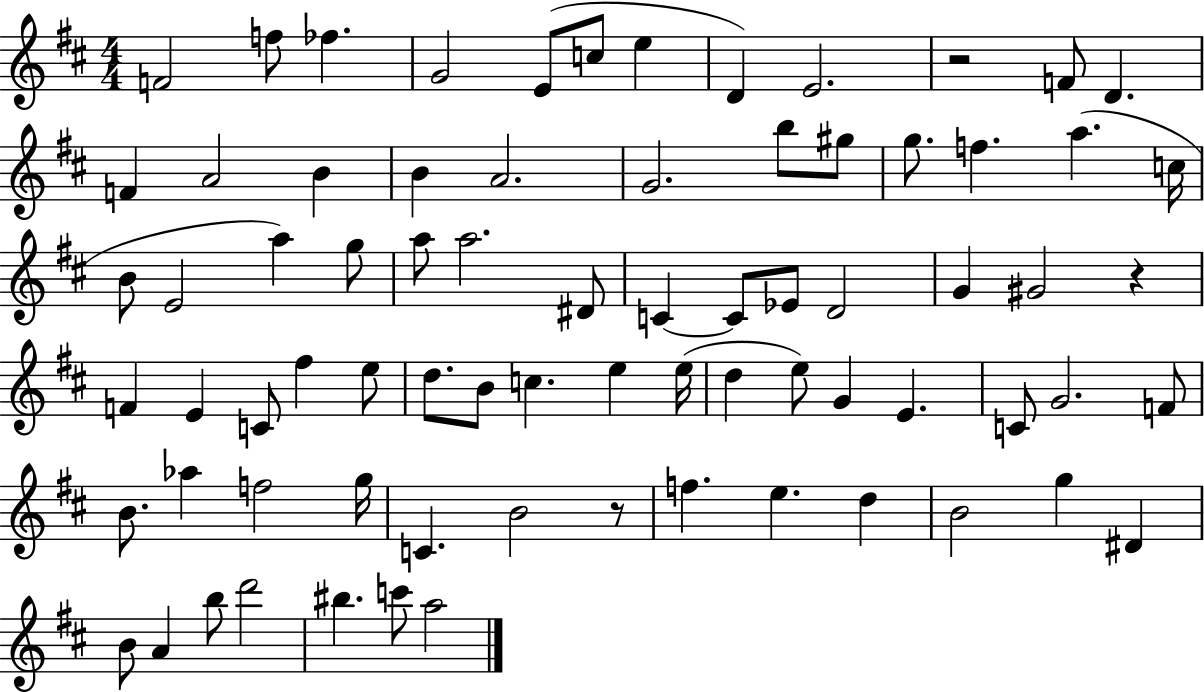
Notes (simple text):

F4/h F5/e Fb5/q. G4/h E4/e C5/e E5/q D4/q E4/h. R/h F4/e D4/q. F4/q A4/h B4/q B4/q A4/h. G4/h. B5/e G#5/e G5/e. F5/q. A5/q. C5/s B4/e E4/h A5/q G5/e A5/e A5/h. D#4/e C4/q C4/e Eb4/e D4/h G4/q G#4/h R/q F4/q E4/q C4/e F#5/q E5/e D5/e. B4/e C5/q. E5/q E5/s D5/q E5/e G4/q E4/q. C4/e G4/h. F4/e B4/e. Ab5/q F5/h G5/s C4/q. B4/h R/e F5/q. E5/q. D5/q B4/h G5/q D#4/q B4/e A4/q B5/e D6/h B#5/q. C6/e A5/h